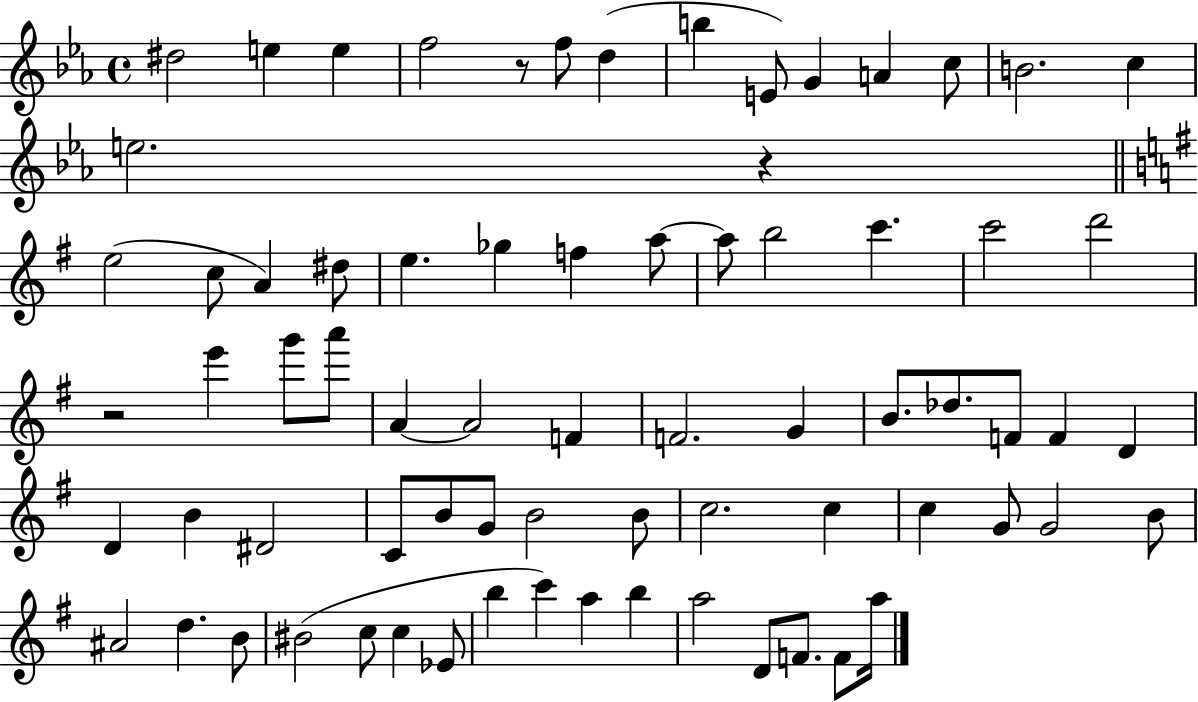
X:1
T:
M:C
L:1/8
K:Eb
^d4 =e2 =e2 | f4 z f (d2 | =b2 =E) G2 =A2 c | =B6 c2 |
=e6 z2 ||
K:G
(e4 c A2) ^d | e3 _g2 =f2 a- | a b4 c'3 | c'4 d'4 |
z4 e'2 g' a' | A2- A4 =F2 | =F6 G2 | B3/2 _d3/2 =F =F2 =D2 |
D2 B2 ^D4 | C B G B4 B | c6 c2 | c2 G G4 B |
^A4 d3 B | (^B4 c c2 _E | b2 c'2) a2 b2 | a4 D =F3/2 =F a/2 |]